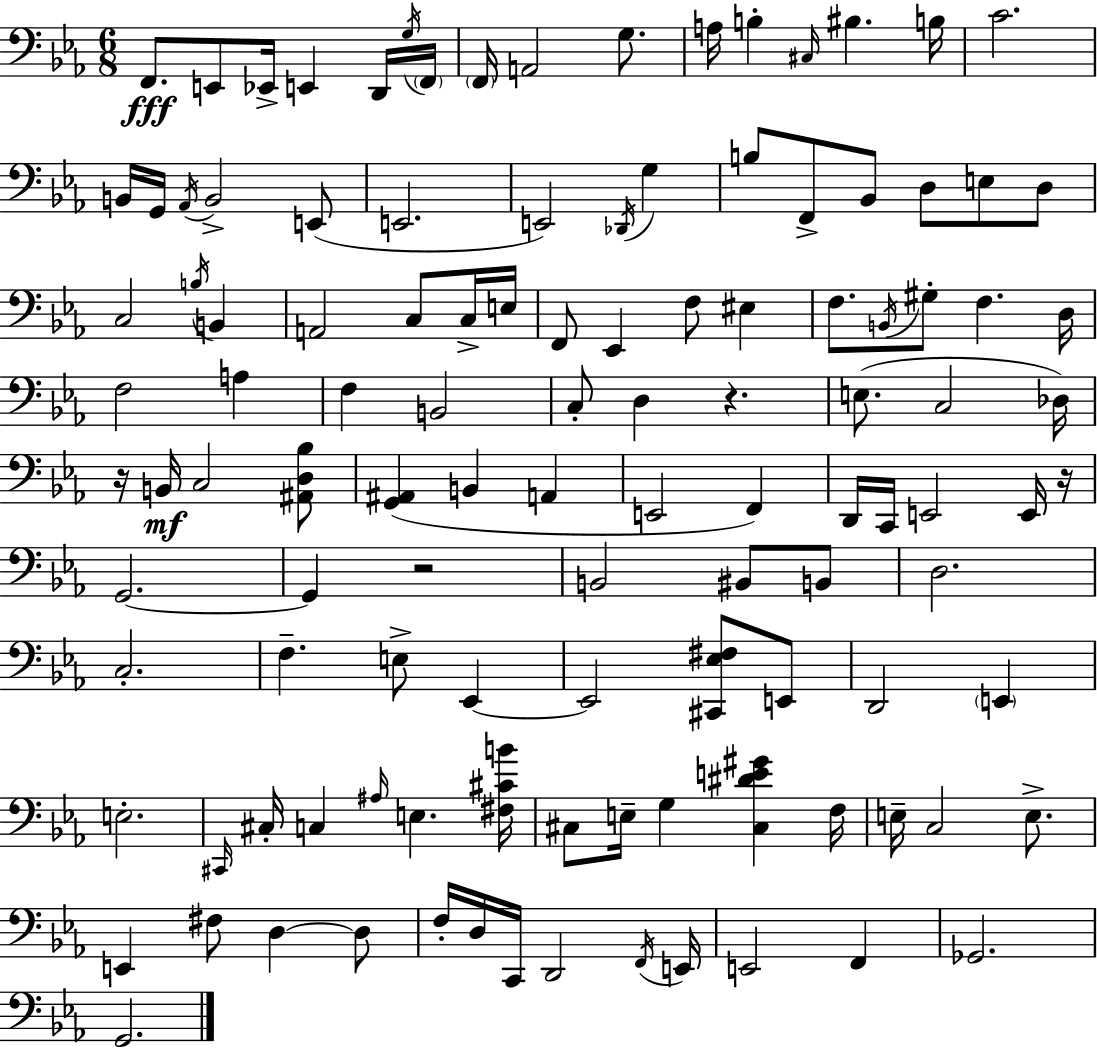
F2/e. E2/e Eb2/s E2/q D2/s {G3/s} F2/s F2/s A2/h G3/e. A3/s B3/q {C#3/s} B#3/q. B3/s C4/h. B2/s G2/s {Ab2/s} B2/h E2/e E2/h. E2/h {Db2/s} G3/q B3/e F2/e Bb2/e D3/e E3/e D3/e C3/h {B3/s} B2/q A2/h C3/e C3/s E3/s F2/e Eb2/q F3/e E#3/q F3/e. {B2/s} G#3/e F3/q. D3/s F3/h A3/q F3/q B2/h C3/e D3/q R/q. E3/e. C3/h Db3/s R/s B2/s C3/h [A#2,D3,Bb3]/e [G2,A#2]/q B2/q A2/q E2/h F2/q D2/s C2/s E2/h E2/s R/s G2/h. G2/q R/h B2/h B#2/e B2/e D3/h. C3/h. F3/q. E3/e Eb2/q Eb2/h [C#2,Eb3,F#3]/e E2/e D2/h E2/q E3/h. {C#2/s} C#3/s C3/q {A#3/s} E3/q. [F#3,C#4,B4]/s C#3/e E3/s G3/q [C#3,D#4,E4,G#4]/q F3/s E3/s C3/h E3/e. E2/q F#3/e D3/q D3/e F3/s D3/s C2/s D2/h {F2/s} E2/s E2/h F2/q Gb2/h. G2/h.